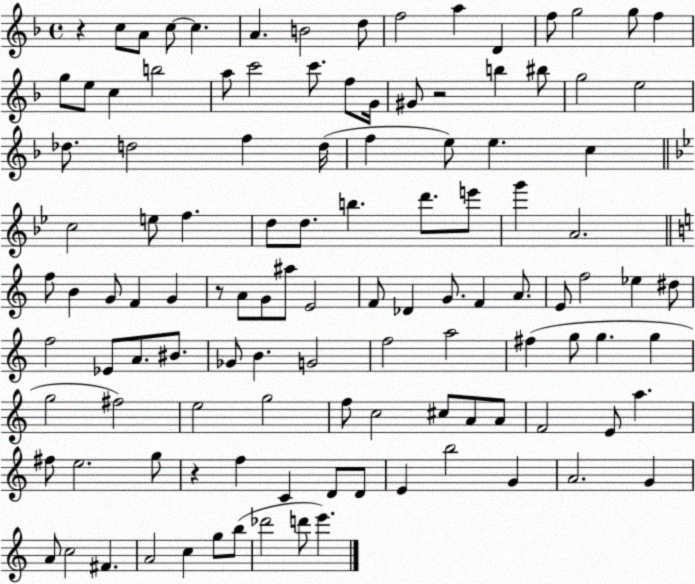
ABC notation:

X:1
T:
M:C
L:1/8
K:F
z2 c A c- c3 | A3 =B4 d | f4 a2 D2 | f g4 g f2 |
g e c2 =b4 | a c'4 c'3/2 f G/2 | ^G z4 =b2 ^b | g4 e4 |
_d3/2 =d4 f2 (=d/2 | f2 e) e3 c2 ||
K:Bb
c4 =e f3 | d d3/2 =b3 d'3/2 =e' | g'2 A6 ||
K:C
f B2 G F2 G2 | z A G ^a E4 | F _D2 G3/2 F2 A3/2 | E f4 _e2 ^d |
f4 _E A3/2 ^B3/2 | _G B3 =G4 | f4 a4 | (^f2 g g3 g2 |
g4 ^f4) | e4 g4 | f c4 ^c A A | F4 E a3 |
^f e6 g | z2 f2 C2 D D | E2 b4 G2 | A6 G2 |
A c4 ^F3 | A4 c2 g (b | _d'4 =d' e'3) |]